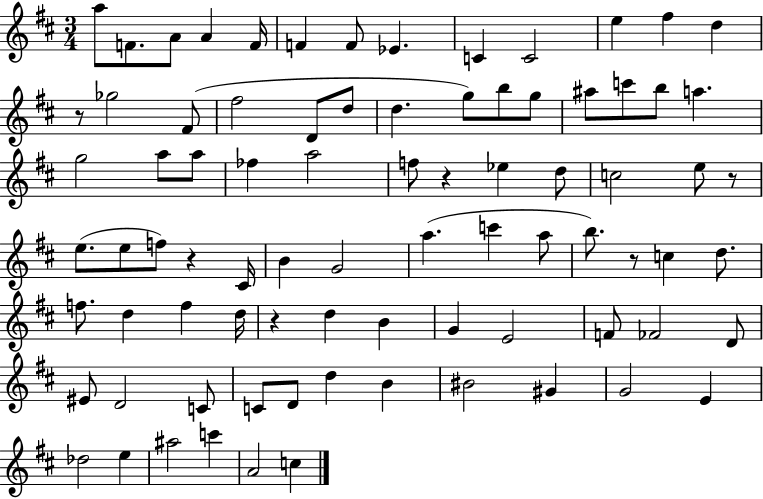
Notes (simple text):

A5/e F4/e. A4/e A4/q F4/s F4/q F4/e Eb4/q. C4/q C4/h E5/q F#5/q D5/q R/e Gb5/h F#4/e F#5/h D4/e D5/e D5/q. G5/e B5/e G5/e A#5/e C6/e B5/e A5/q. G5/h A5/e A5/e Fb5/q A5/h F5/e R/q Eb5/q D5/e C5/h E5/e R/e E5/e. E5/e F5/e R/q C#4/s B4/q G4/h A5/q. C6/q A5/e B5/e. R/e C5/q D5/e. F5/e. D5/q F5/q D5/s R/q D5/q B4/q G4/q E4/h F4/e Fb4/h D4/e E#4/e D4/h C4/e C4/e D4/e D5/q B4/q B#4/h G#4/q G4/h E4/q Db5/h E5/q A#5/h C6/q A4/h C5/q